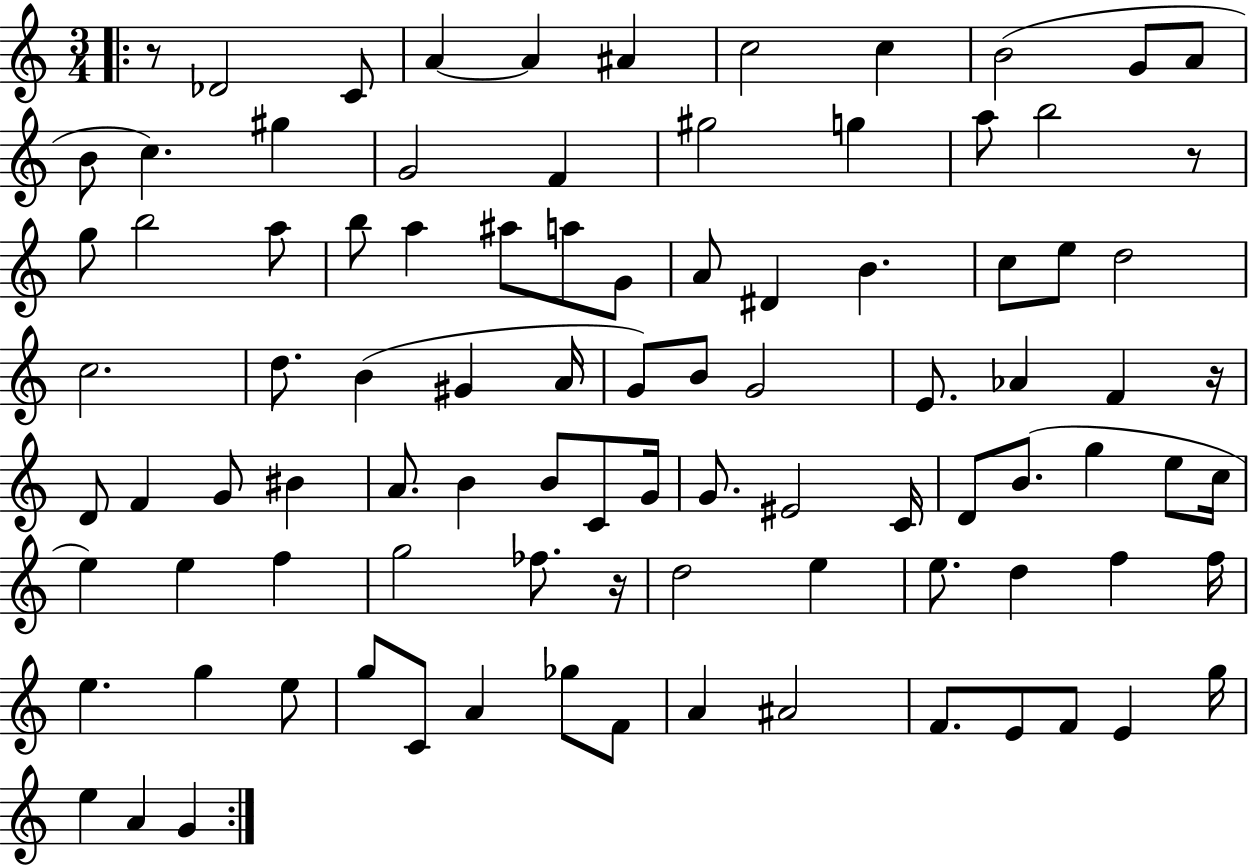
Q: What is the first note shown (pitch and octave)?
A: Db4